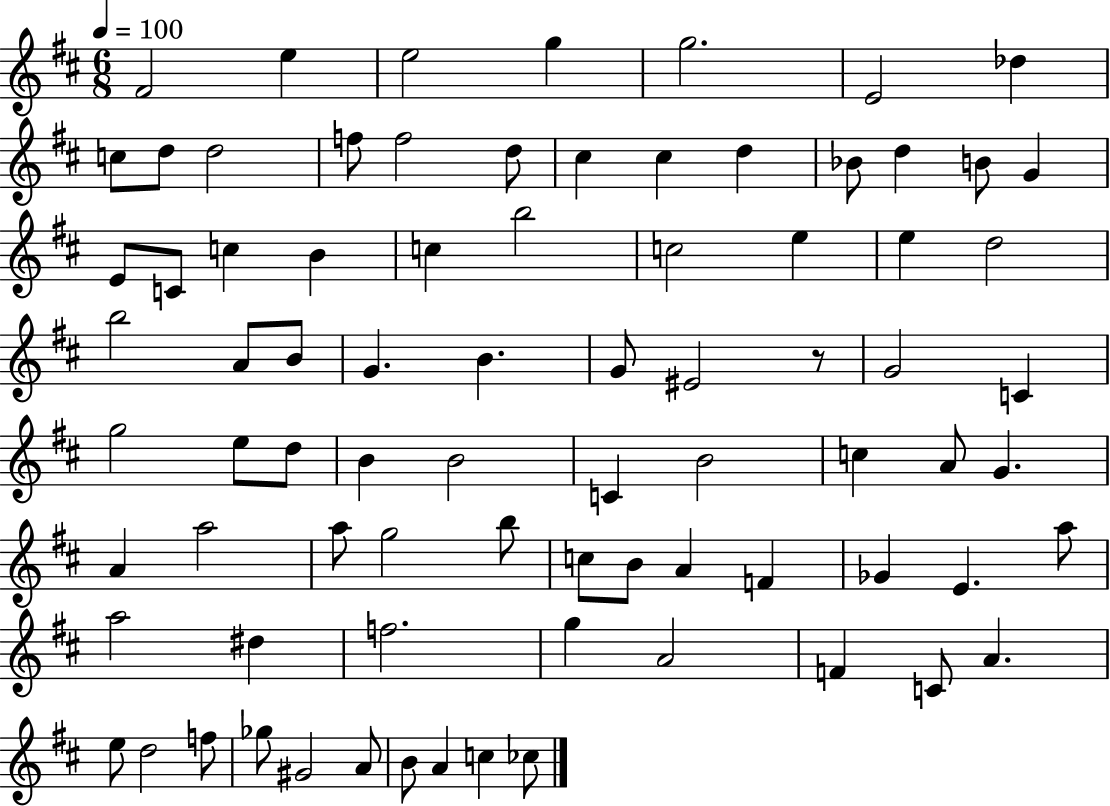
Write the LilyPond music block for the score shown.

{
  \clef treble
  \numericTimeSignature
  \time 6/8
  \key d \major
  \tempo 4 = 100
  fis'2 e''4 | e''2 g''4 | g''2. | e'2 des''4 | \break c''8 d''8 d''2 | f''8 f''2 d''8 | cis''4 cis''4 d''4 | bes'8 d''4 b'8 g'4 | \break e'8 c'8 c''4 b'4 | c''4 b''2 | c''2 e''4 | e''4 d''2 | \break b''2 a'8 b'8 | g'4. b'4. | g'8 eis'2 r8 | g'2 c'4 | \break g''2 e''8 d''8 | b'4 b'2 | c'4 b'2 | c''4 a'8 g'4. | \break a'4 a''2 | a''8 g''2 b''8 | c''8 b'8 a'4 f'4 | ges'4 e'4. a''8 | \break a''2 dis''4 | f''2. | g''4 a'2 | f'4 c'8 a'4. | \break e''8 d''2 f''8 | ges''8 gis'2 a'8 | b'8 a'4 c''4 ces''8 | \bar "|."
}